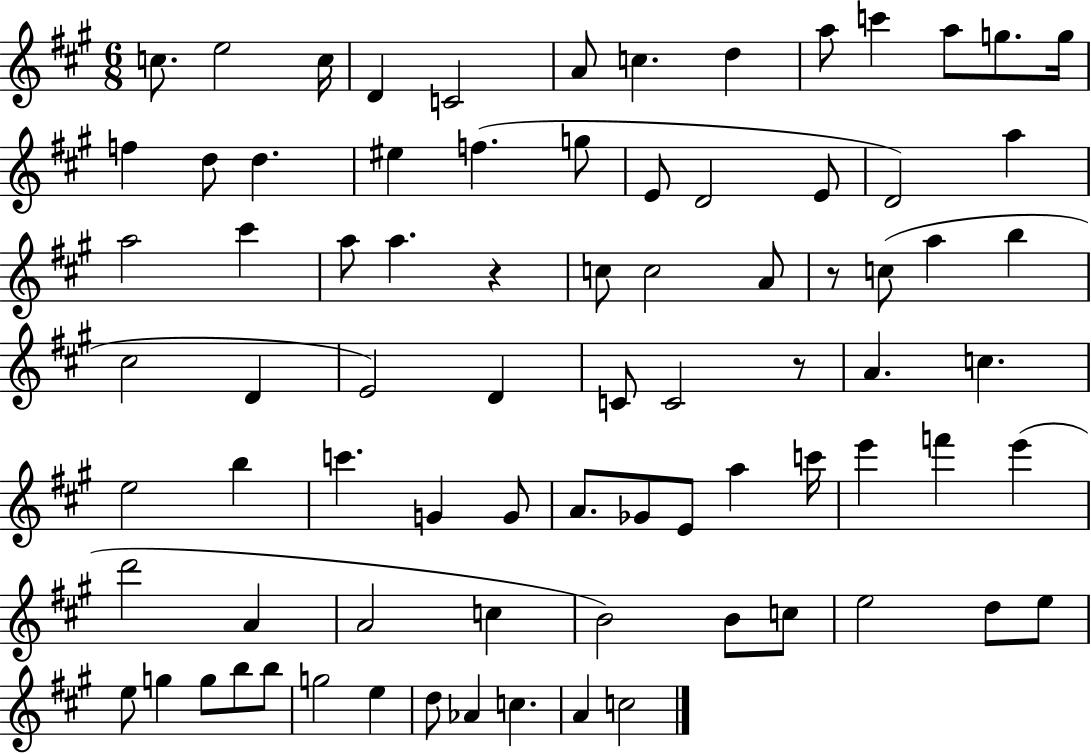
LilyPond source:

{
  \clef treble
  \numericTimeSignature
  \time 6/8
  \key a \major
  c''8. e''2 c''16 | d'4 c'2 | a'8 c''4. d''4 | a''8 c'''4 a''8 g''8. g''16 | \break f''4 d''8 d''4. | eis''4 f''4.( g''8 | e'8 d'2 e'8 | d'2) a''4 | \break a''2 cis'''4 | a''8 a''4. r4 | c''8 c''2 a'8 | r8 c''8( a''4 b''4 | \break cis''2 d'4 | e'2) d'4 | c'8 c'2 r8 | a'4. c''4. | \break e''2 b''4 | c'''4. g'4 g'8 | a'8. ges'8 e'8 a''4 c'''16 | e'''4 f'''4 e'''4( | \break d'''2 a'4 | a'2 c''4 | b'2) b'8 c''8 | e''2 d''8 e''8 | \break e''8 g''4 g''8 b''8 b''8 | g''2 e''4 | d''8 aes'4 c''4. | a'4 c''2 | \break \bar "|."
}